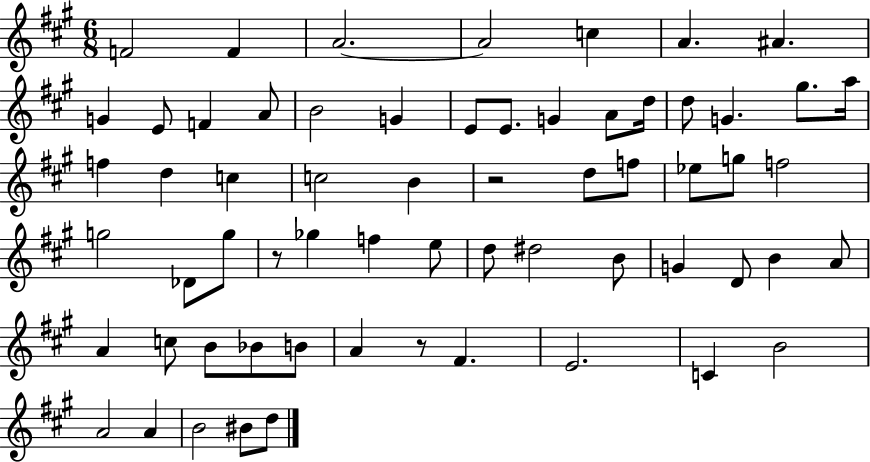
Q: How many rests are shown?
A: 3